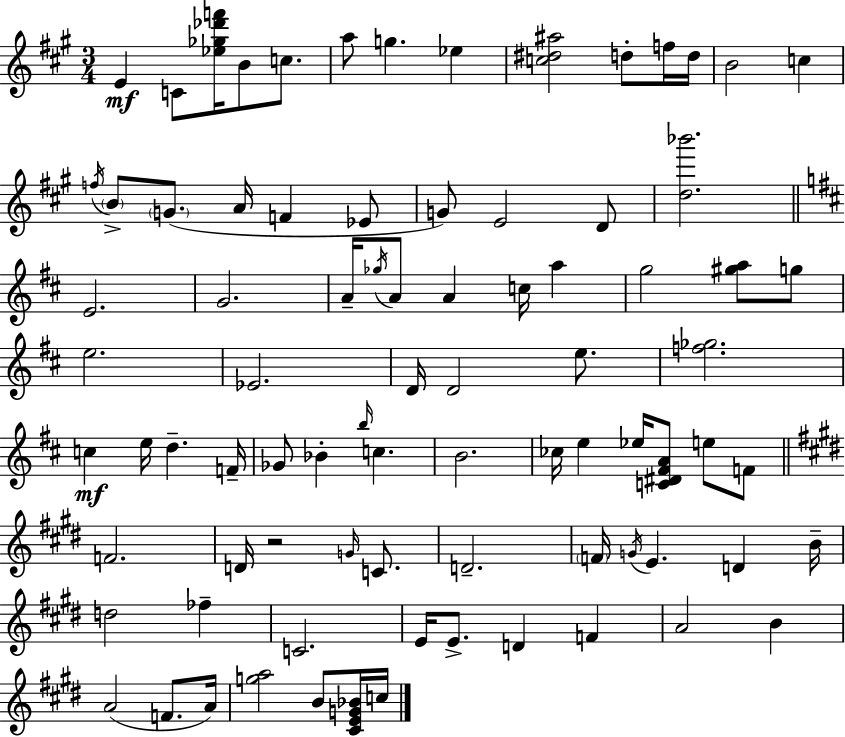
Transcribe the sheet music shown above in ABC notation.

X:1
T:
M:3/4
L:1/8
K:A
!mf!E2 =C [_e_g_d'=f']/2 B =c3/2 | a =g3 _e2 | [=c^d^a]4 .=d =f/2 =d/2 | B4 =c2 |
{/=f/2} !accent!B (=G3/2 A/2 =F2 _E | =G) E4 D | [d_b']6 ||
K:D
E6 | G6 | !tenuto!A/2 {/_g/2} A A2 =c/2 a2 | g4 [^ga] =g |
e6 | _E6 | D/2 D4 e3/2 | [=f_g]6 |
!mf!=c2 e/2 !tenuto!d3 !tenuto!=F/2 | _G ._B2 {=b/2} =c3 | B6 | _c/2 e2 _e/2 [=C^DFA] =e =F ||
K:E
=F6 | =D/2 z4 {=G/2} =C3/2 | !tenuto!=D6 | =F/2 {/=G/2} E3 =D2 !tenuto!B/2 |
=d4 !tenuto!_f2 | =C6 | E/2 !accent!E3/2 =D2 =F2 | A4 B2 |
(A4 =F3/2 A/2) | [=ga]4 B [CE=G_B]/2 =c/2 |]